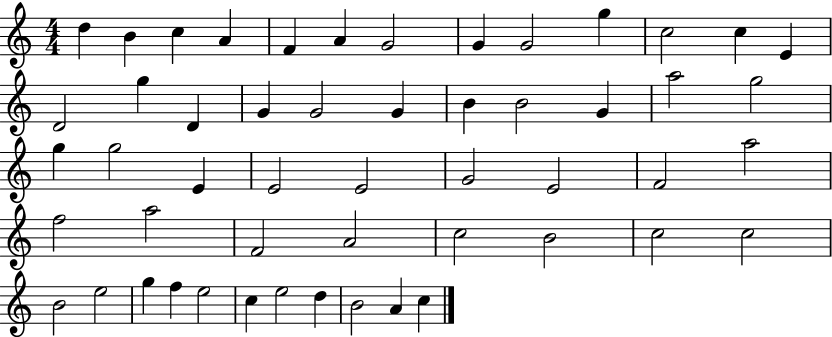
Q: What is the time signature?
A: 4/4